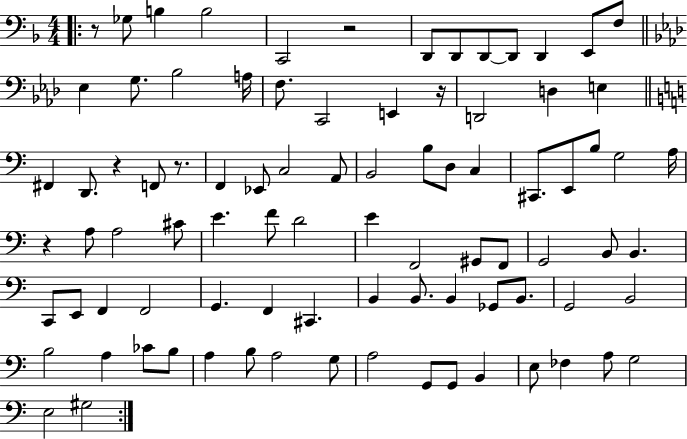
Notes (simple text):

R/e Gb3/e B3/q B3/h C2/h R/h D2/e D2/e D2/e D2/e D2/q E2/e F3/e Eb3/q G3/e. Bb3/h A3/s F3/e. C2/h E2/q R/s D2/h D3/q E3/q F#2/q D2/e. R/q F2/e R/e. F2/q Eb2/e C3/h A2/e B2/h B3/e D3/e C3/q C#2/e. E2/e B3/e G3/h A3/s R/q A3/e A3/h C#4/e E4/q. F4/e D4/h E4/q F2/h G#2/e F2/e G2/h B2/e B2/q. C2/e E2/e F2/q F2/h G2/q. F2/q C#2/q. B2/q B2/e. B2/q Gb2/e B2/e. G2/h B2/h B3/h A3/q Cb4/e B3/e A3/q B3/e A3/h G3/e A3/h G2/e G2/e B2/q E3/e Fb3/q A3/e G3/h E3/h G#3/h